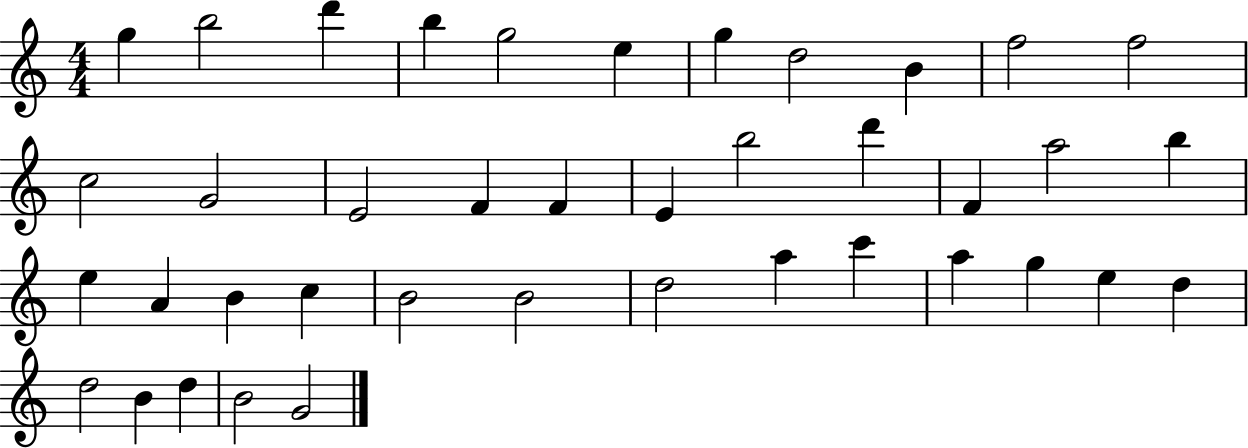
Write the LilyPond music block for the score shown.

{
  \clef treble
  \numericTimeSignature
  \time 4/4
  \key c \major
  g''4 b''2 d'''4 | b''4 g''2 e''4 | g''4 d''2 b'4 | f''2 f''2 | \break c''2 g'2 | e'2 f'4 f'4 | e'4 b''2 d'''4 | f'4 a''2 b''4 | \break e''4 a'4 b'4 c''4 | b'2 b'2 | d''2 a''4 c'''4 | a''4 g''4 e''4 d''4 | \break d''2 b'4 d''4 | b'2 g'2 | \bar "|."
}